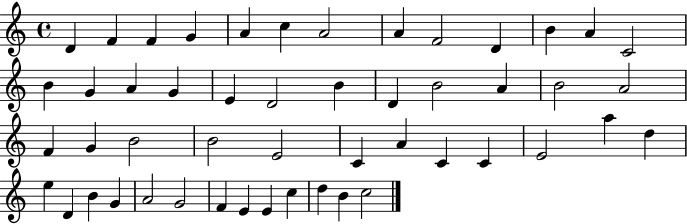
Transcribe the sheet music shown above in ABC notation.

X:1
T:
M:C
L:1/8
K:C
D2 F2 F2 G2 | A2 c2 A4 | A2 F4 D2 | B2 A2 C4 |
B2 G2 A2 G2 | E2 D4 B2 | D2 B4 A2 | B4 A4 |
F2 G2 B4 | B4 E4 | C2 A2 C2 C2 | E4 a2 d2 |
e2 D2 B2 G2 | A4 G4 | F2 E2 E2 c2 | d2 B2 c4 |]